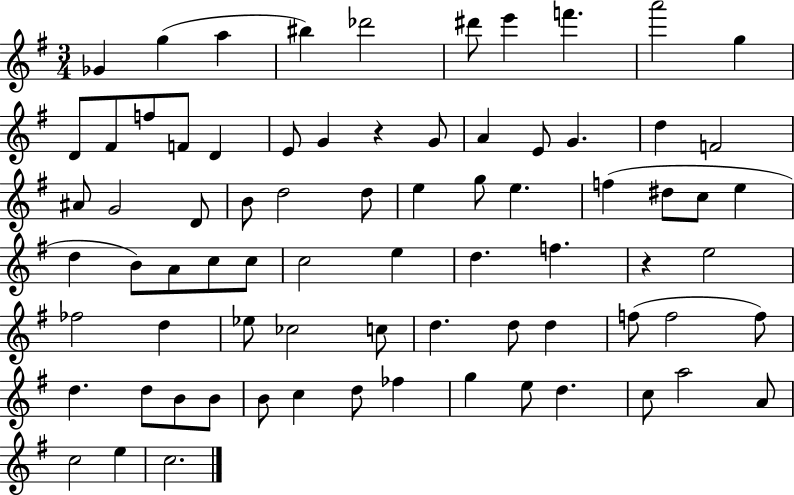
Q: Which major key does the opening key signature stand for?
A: G major